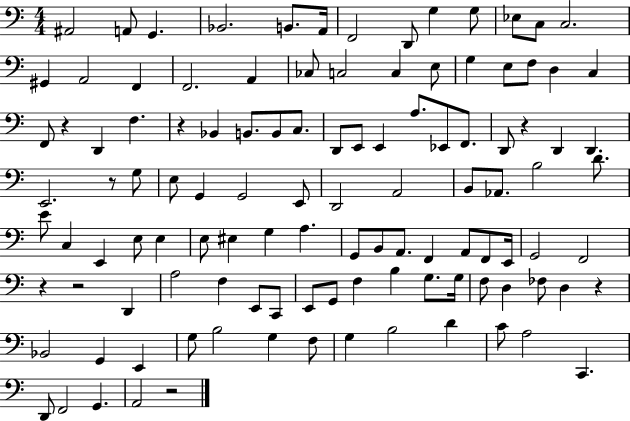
A#2/h A2/e G2/q. Bb2/h. B2/e. A2/s F2/h D2/e G3/q G3/e Eb3/e C3/e C3/h. G#2/q A2/h F2/q F2/h. A2/q Cb3/e C3/h C3/q E3/e G3/q E3/e F3/e D3/q C3/q F2/e R/q D2/q F3/q. R/q Bb2/q B2/e. B2/e C3/e. D2/e E2/e E2/q A3/e. Eb2/e F2/e. D2/e R/q D2/q D2/q. E2/h. R/e G3/e E3/e G2/q G2/h E2/e D2/h A2/h B2/e Ab2/e. B3/h D4/e. E4/e C3/q E2/q E3/e E3/q E3/e E#3/q G3/q A3/q. G2/e B2/e A2/e. F2/q A2/e F2/e E2/s G2/h F2/h R/q R/h D2/q A3/h F3/q E2/e C2/e E2/e G2/e F3/q B3/q G3/e. G3/s F3/e D3/q Fb3/e D3/q R/q Bb2/h G2/q E2/q G3/e B3/h G3/q F3/e G3/q B3/h D4/q C4/e A3/h C2/q. D2/e F2/h G2/q. A2/h R/h